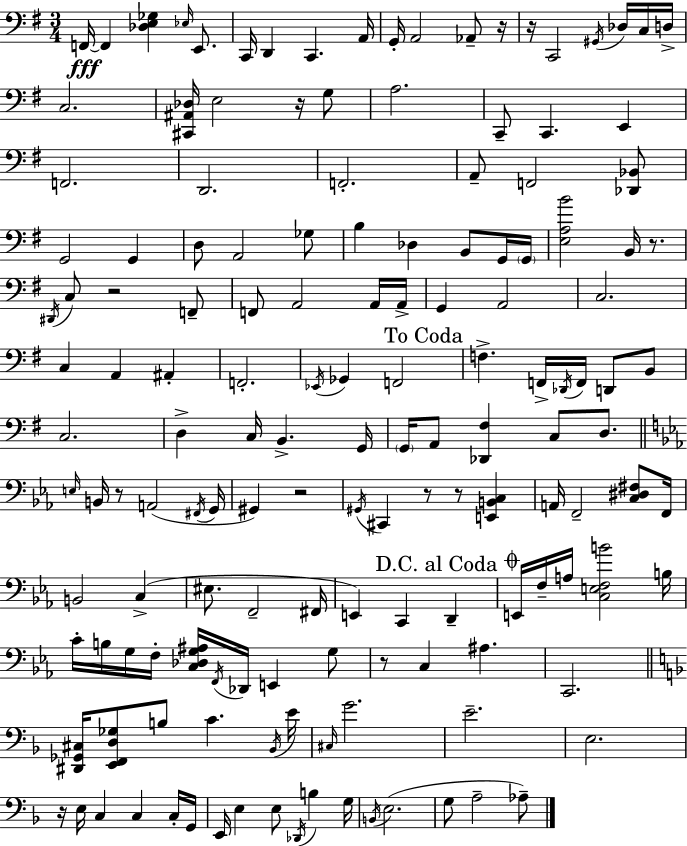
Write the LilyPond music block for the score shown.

{
  \clef bass
  \numericTimeSignature
  \time 3/4
  \key g \major
  f,16~\fff f,4 <des e ges>4 \grace { ees16 } e,8. | c,16 d,4 c,4. a,16 | g,16-. a,2 aes,8-- r16 | r16 c,2 \acciaccatura { gis,16 } des16 c16 d16-> | \break c2. | <cis, ais, des>16 e2 r16 g8 | a2. | c,8-- c,4. e,4 | \break f,2. | d,2. | f,2.-. | a,8-- f,2 <des, bes,>8 | \break g,2 g,4 | d8 a,2 ges8 | b4 des4 b,8 g,16 \parenthesize g,16 | <e a b'>2 b,16 r8. | \break \acciaccatura { dis,16 } c8 r2 f,8-- | f,8 a,2 a,16 a,16-> | g,4 a,2 | c2. | \break c4 a,4 ais,4-. | f,2.-. | \acciaccatura { ees,16 } ges,4 f,2 | \once \override Score.RehearsalMark.break-visibility = #begin-of-line-invisible \once \override Score.RehearsalMark.self-alignment-X = #RIGHT \mark "To Coda" f4.-> f,16-> \acciaccatura { des,16 } f,16 d,8 b,8 | \break c2. | d4-> c16 b,4.-> g,16 | \parenthesize g,16 a,8 <des, fis>4 c8 d8. | \bar "||" \break \key ees \major \grace { e16 } b,16 r8 a,2( \acciaccatura { fis,16 } g,16 | gis,4) r2 | \acciaccatura { gis,16 } cis,4 r8 r8 <e, b, c>4 | a,16 f,2-- <c dis fis>8 f,16 | \break b,2 c4->( | eis8. f,2-- fis,16 | e,4) c,4 d,4-- | \once \override Score.RehearsalMark.break-visibility = #begin-of-line-invisible \once \override Score.RehearsalMark.self-alignment-X = #RIGHT \mark "D.C. al Coda" <>^\markup { \musicglyph "scripts.coda" } e,16 f16-- a16 <c e f b'>2 b16 | \break c'16-. b16 g16 f16-. <c des g ais>16 \acciaccatura { f,16 } des,16 e,4 g8 | r8 c4 ais4. | c,2. | \bar "||" \break \key f \major <dis, ges, cis>16 <e, f, d ges>8 b8 c'4. \acciaccatura { bes,16 } e'16 | \grace { cis16 } g'2. | e'2.-- | e2. | \break r16 e16 c4 c4 c16-. g,16 | e,16 e4 e8 \acciaccatura { des,16 } b4 g16 | \acciaccatura { b,16 }( e2. | g8 a2-- aes8--) | \break \bar "|."
}